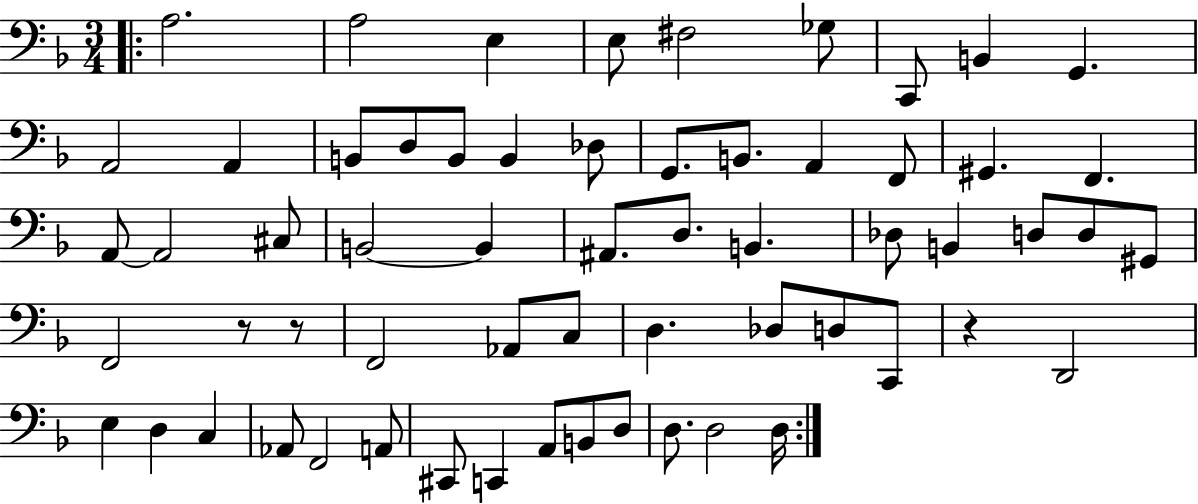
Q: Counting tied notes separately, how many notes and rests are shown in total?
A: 61